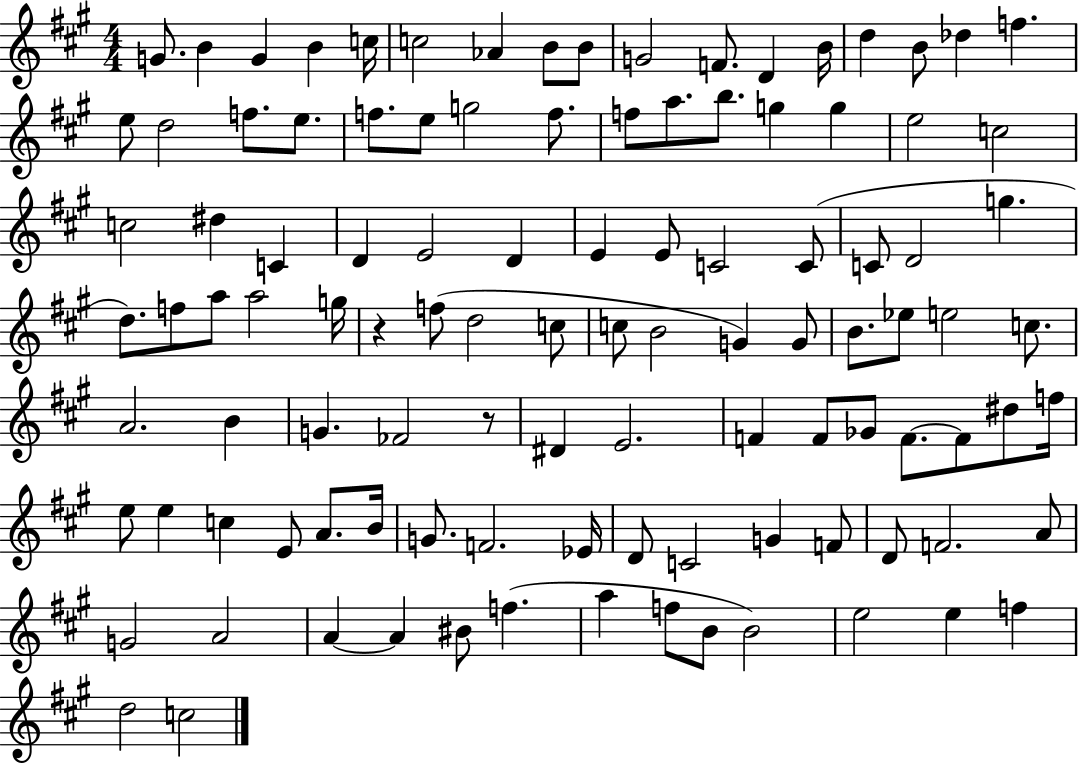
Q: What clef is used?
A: treble